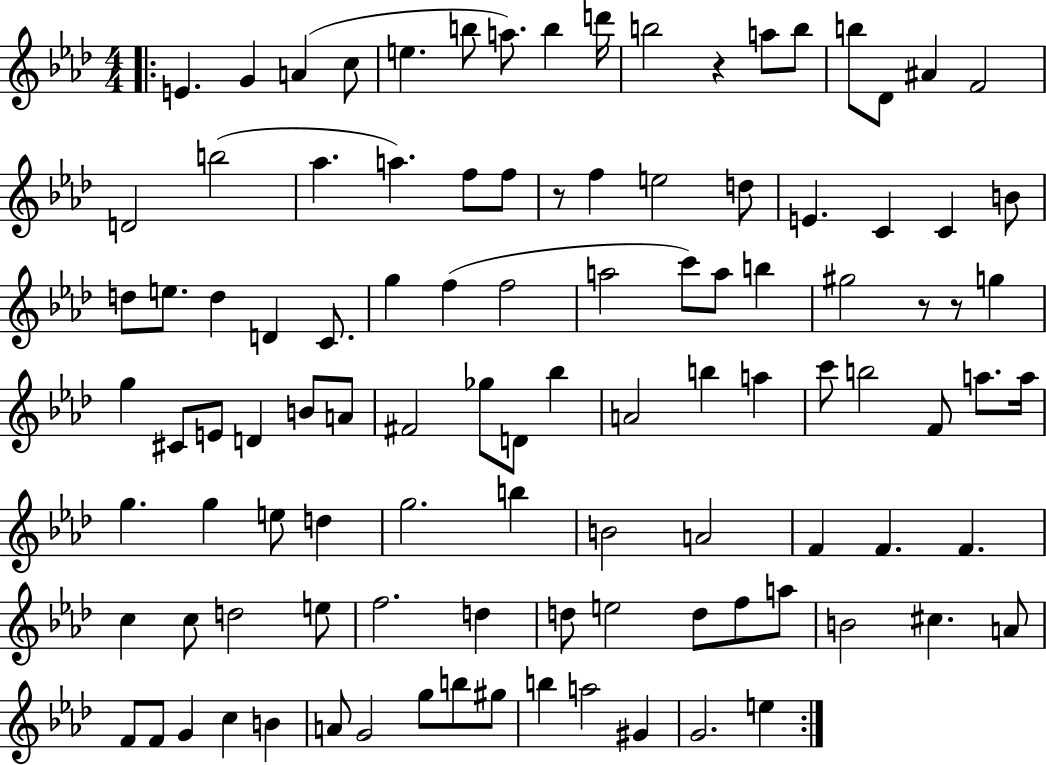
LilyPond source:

{
  \clef treble
  \numericTimeSignature
  \time 4/4
  \key aes \major
  \repeat volta 2 { \bar ".|:" e'4. g'4 a'4( c''8 | e''4. b''8 a''8.) b''4 d'''16 | b''2 r4 a''8 b''8 | b''8 des'8 ais'4 f'2 | \break d'2 b''2( | aes''4. a''4.) f''8 f''8 | r8 f''4 e''2 d''8 | e'4. c'4 c'4 b'8 | \break d''8 e''8. d''4 d'4 c'8. | g''4 f''4( f''2 | a''2 c'''8) a''8 b''4 | gis''2 r8 r8 g''4 | \break g''4 cis'8 e'8 d'4 b'8 a'8 | fis'2 ges''8 d'8 bes''4 | a'2 b''4 a''4 | c'''8 b''2 f'8 a''8. a''16 | \break g''4. g''4 e''8 d''4 | g''2. b''4 | b'2 a'2 | f'4 f'4. f'4. | \break c''4 c''8 d''2 e''8 | f''2. d''4 | d''8 e''2 d''8 f''8 a''8 | b'2 cis''4. a'8 | \break f'8 f'8 g'4 c''4 b'4 | a'8 g'2 g''8 b''8 gis''8 | b''4 a''2 gis'4 | g'2. e''4 | \break }
}